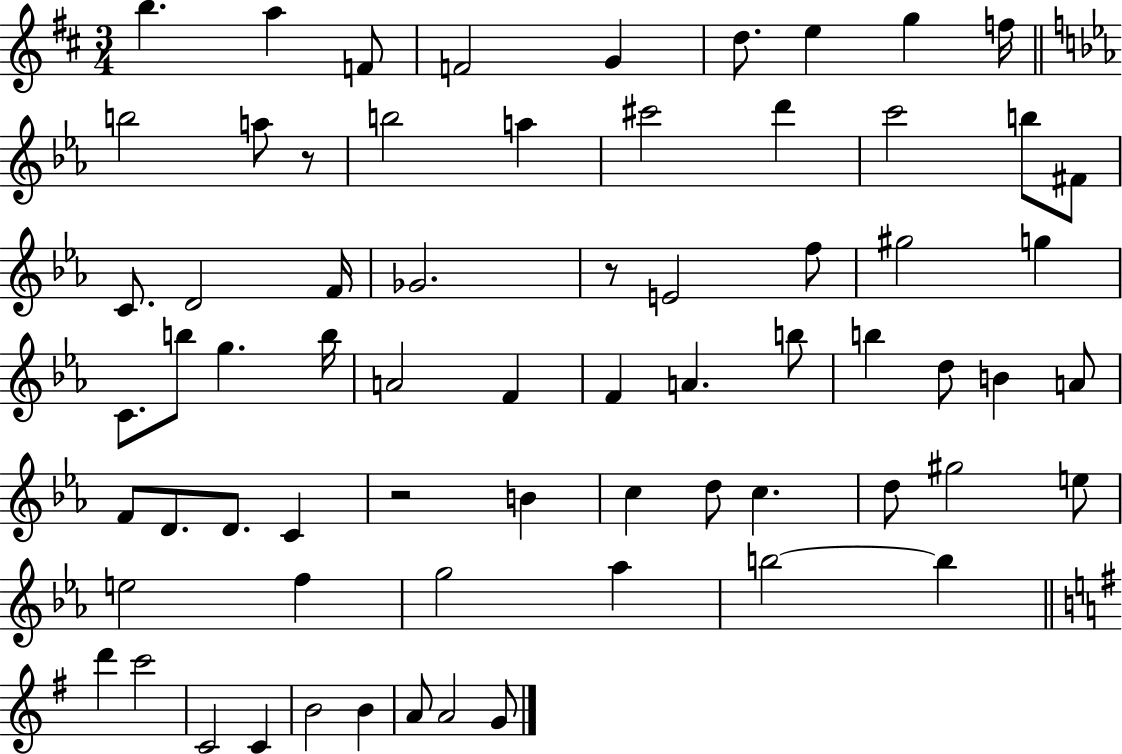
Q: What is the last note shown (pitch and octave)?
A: G4